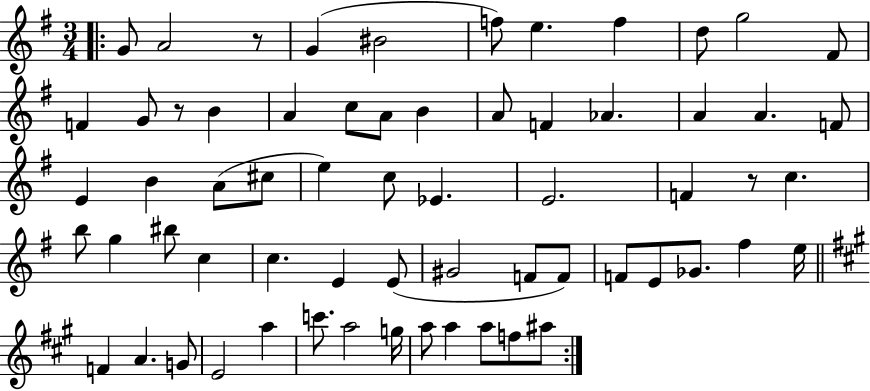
G4/e A4/h R/e G4/q B#4/h F5/e E5/q. F5/q D5/e G5/h F#4/e F4/q G4/e R/e B4/q A4/q C5/e A4/e B4/q A4/e F4/q Ab4/q. A4/q A4/q. F4/e E4/q B4/q A4/e C#5/e E5/q C5/e Eb4/q. E4/h. F4/q R/e C5/q. B5/e G5/q B#5/e C5/q C5/q. E4/q E4/e G#4/h F4/e F4/e F4/e E4/e Gb4/e. F#5/q E5/s F4/q A4/q. G4/e E4/h A5/q C6/e. A5/h G5/s A5/e A5/q A5/e F5/e A#5/e